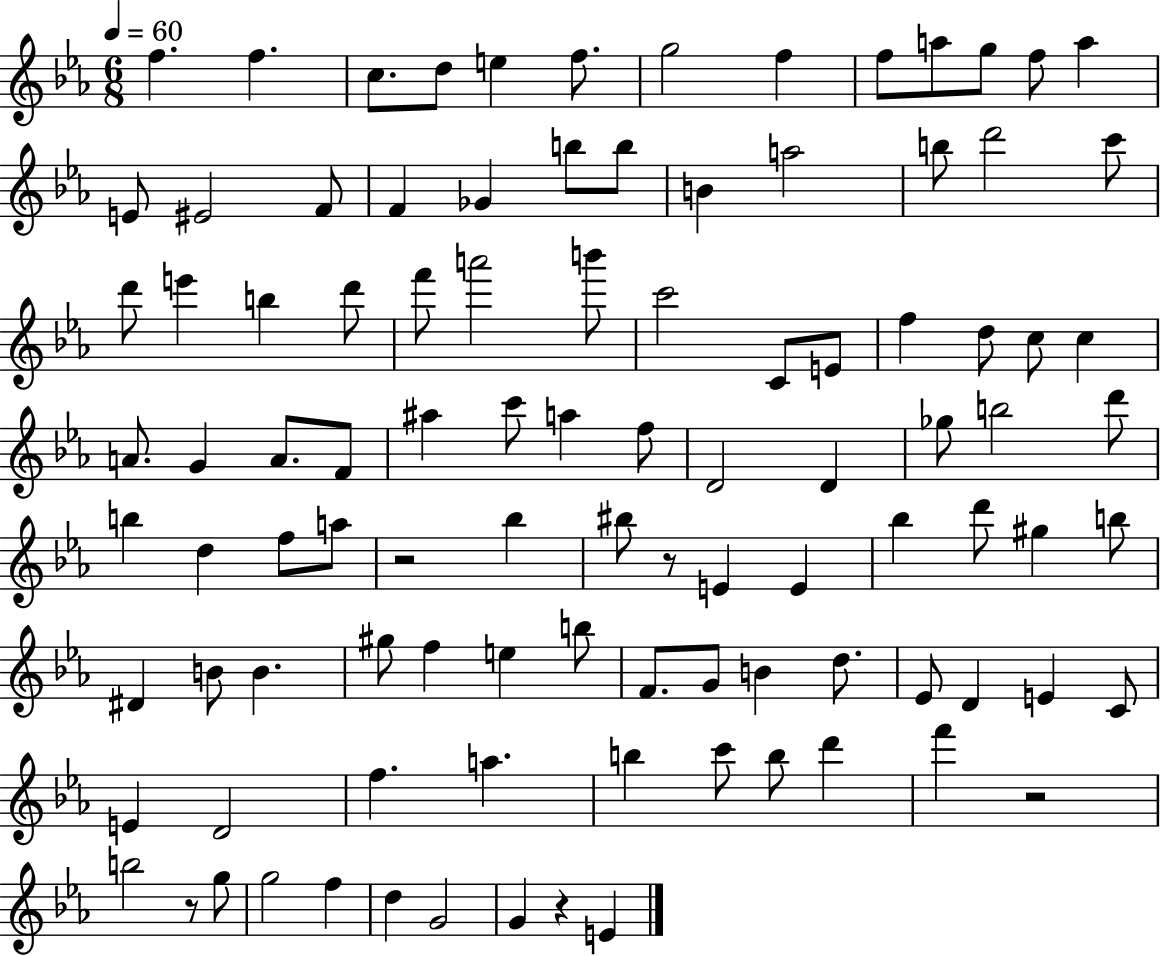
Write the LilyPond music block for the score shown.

{
  \clef treble
  \numericTimeSignature
  \time 6/8
  \key ees \major
  \tempo 4 = 60
  f''4. f''4. | c''8. d''8 e''4 f''8. | g''2 f''4 | f''8 a''8 g''8 f''8 a''4 | \break e'8 eis'2 f'8 | f'4 ges'4 b''8 b''8 | b'4 a''2 | b''8 d'''2 c'''8 | \break d'''8 e'''4 b''4 d'''8 | f'''8 a'''2 b'''8 | c'''2 c'8 e'8 | f''4 d''8 c''8 c''4 | \break a'8. g'4 a'8. f'8 | ais''4 c'''8 a''4 f''8 | d'2 d'4 | ges''8 b''2 d'''8 | \break b''4 d''4 f''8 a''8 | r2 bes''4 | bis''8 r8 e'4 e'4 | bes''4 d'''8 gis''4 b''8 | \break dis'4 b'8 b'4. | gis''8 f''4 e''4 b''8 | f'8. g'8 b'4 d''8. | ees'8 d'4 e'4 c'8 | \break e'4 d'2 | f''4. a''4. | b''4 c'''8 b''8 d'''4 | f'''4 r2 | \break b''2 r8 g''8 | g''2 f''4 | d''4 g'2 | g'4 r4 e'4 | \break \bar "|."
}